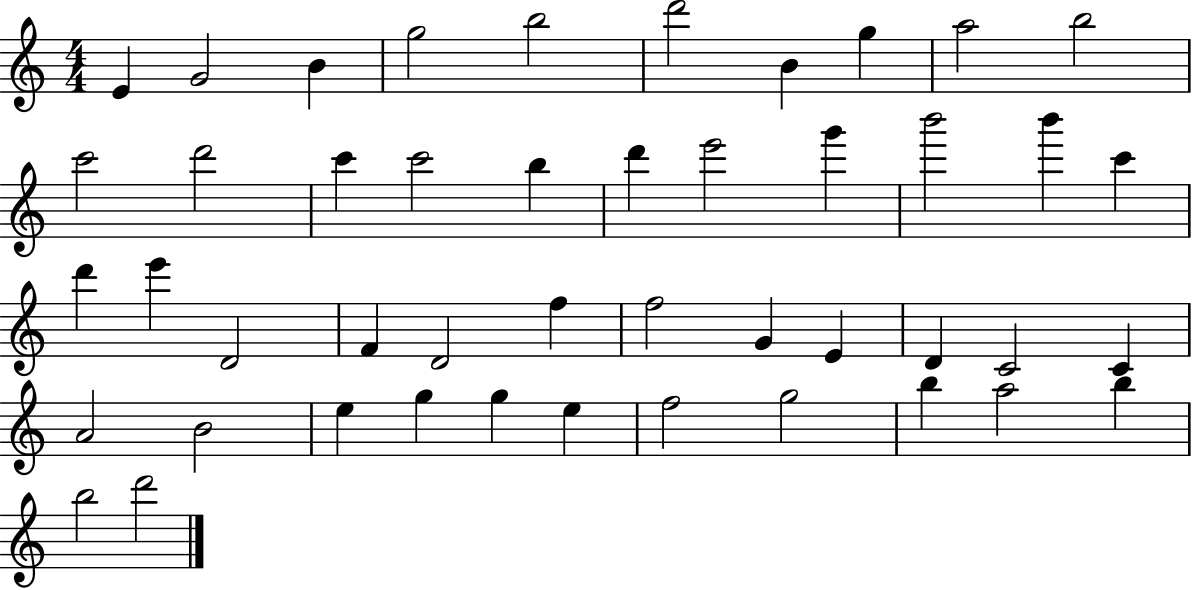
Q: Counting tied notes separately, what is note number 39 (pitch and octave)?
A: E5